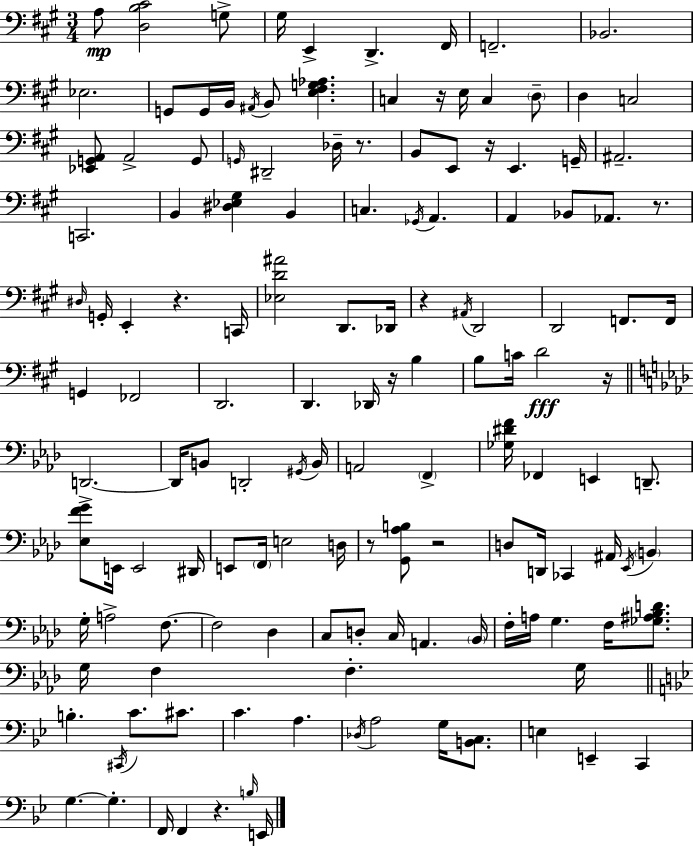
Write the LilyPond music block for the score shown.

{
  \clef bass
  \numericTimeSignature
  \time 3/4
  \key a \major
  a8\mp <d b cis'>2 g8-> | gis16 e,4-> d,4.-> fis,16 | f,2.-- | bes,2. | \break ees2. | g,8 g,16 b,16 \acciaccatura { ais,16 } b,8 <e fis g aes>4. | c4 r16 e16 c4 \parenthesize d8-- | d4 c2 | \break <ees, g, a,>8 a,2-> g,8 | \grace { g,16 } dis,2-- des16-- r8. | b,8 e,8 r16 e,4. g,16-- | ais,2.-- | \break c,2. | b,4 <dis ees gis>4 b,4 | c4. \acciaccatura { ges,16 } a,4. | a,4 bes,8 aes,8. r8. | \break \grace { dis16 } g,16-. e,4-. r4. c,16 | <ees d' ais'>2 d,8. des,16 | r4 \acciaccatura { ais,16 } d,2 | d,2 f,8. f,16 | \break g,4 fes,2 | d,2. | d,4. des,16 r16 b4 | b8 c'16 d'2\fff r16 | \break \bar "||" \break \key aes \major d,2.->~ | d,16 b,8 d,2-. \acciaccatura { gis,16 } b,16 | a,2 \parenthesize f,4-> | <ges dis' f'>16 fes,4 e,4 d,8.-- | \break <ees f' g'>8 e,16 e,2 dis,16 | e,8 \parenthesize f,16 e2 d16 | r8 <g, aes b>8 r2 | d8 d,16 ces,4 ais,16 \acciaccatura { ees,16 } \parenthesize b,4 | \break g16-. a2-> f8.~ | f2 des4 | c8 d8-. c16 a,4. \parenthesize bes,16 | f16-. a16 g4. f16 <ges ais bes d'>8. | \break g16 f4 f4.-. g16 | \bar "||" \break \key g \minor b4.-. \acciaccatura { cis,16 } c'8. cis'8. | c'4. a4. | \acciaccatura { des16 } a2 g16 <b, c>8. | e4 e,4-- c,4 | \break g4.~ g4.-. | f,16 f,4 r4. \grace { b16 } e,16 | \bar "|."
}